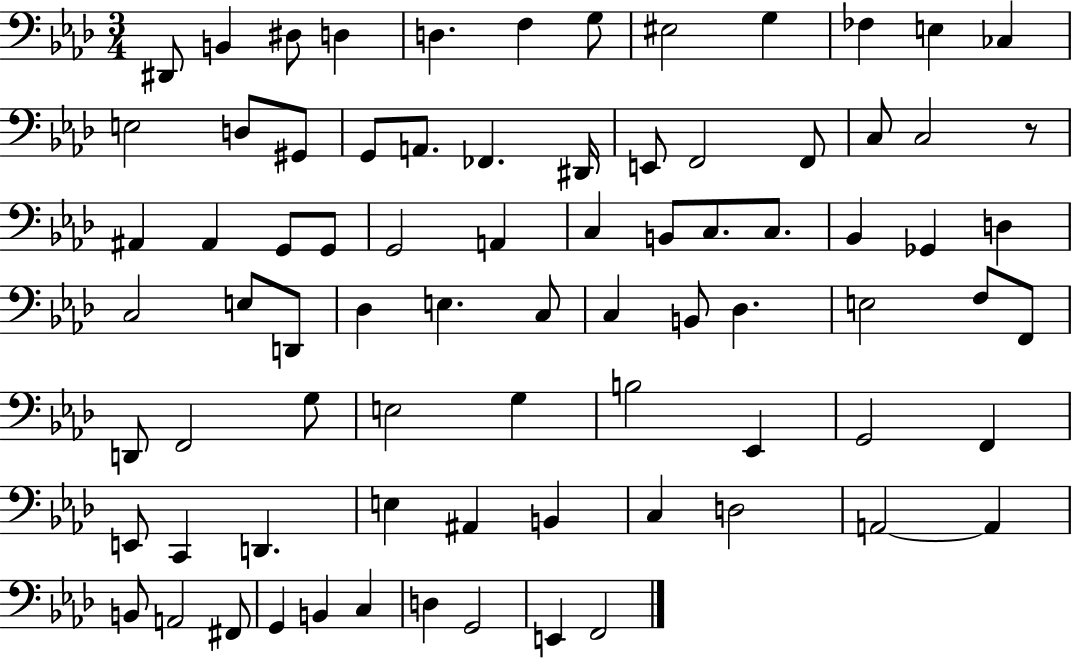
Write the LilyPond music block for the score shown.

{
  \clef bass
  \numericTimeSignature
  \time 3/4
  \key aes \major
  dis,8 b,4 dis8 d4 | d4. f4 g8 | eis2 g4 | fes4 e4 ces4 | \break e2 d8 gis,8 | g,8 a,8. fes,4. dis,16 | e,8 f,2 f,8 | c8 c2 r8 | \break ais,4 ais,4 g,8 g,8 | g,2 a,4 | c4 b,8 c8. c8. | bes,4 ges,4 d4 | \break c2 e8 d,8 | des4 e4. c8 | c4 b,8 des4. | e2 f8 f,8 | \break d,8 f,2 g8 | e2 g4 | b2 ees,4 | g,2 f,4 | \break e,8 c,4 d,4. | e4 ais,4 b,4 | c4 d2 | a,2~ a,4 | \break b,8 a,2 fis,8 | g,4 b,4 c4 | d4 g,2 | e,4 f,2 | \break \bar "|."
}